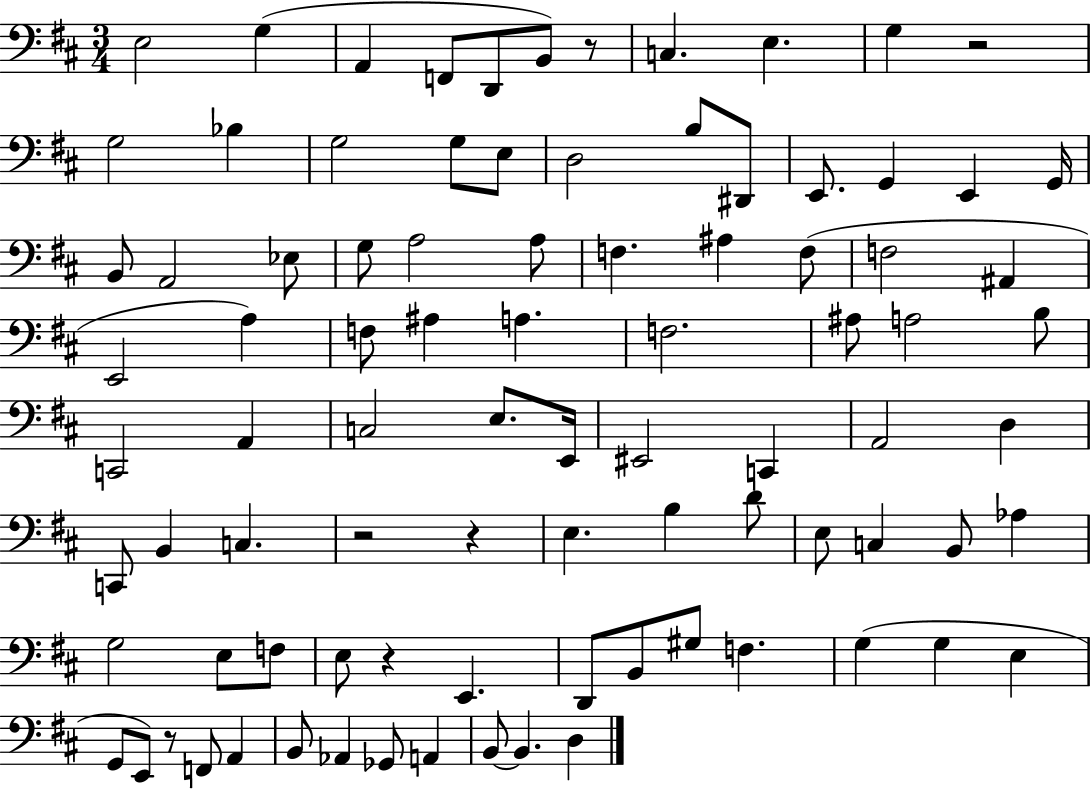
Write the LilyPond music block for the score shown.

{
  \clef bass
  \numericTimeSignature
  \time 3/4
  \key d \major
  e2 g4( | a,4 f,8 d,8 b,8) r8 | c4. e4. | g4 r2 | \break g2 bes4 | g2 g8 e8 | d2 b8 dis,8 | e,8. g,4 e,4 g,16 | \break b,8 a,2 ees8 | g8 a2 a8 | f4. ais4 f8( | f2 ais,4 | \break e,2 a4) | f8 ais4 a4. | f2. | ais8 a2 b8 | \break c,2 a,4 | c2 e8. e,16 | eis,2 c,4 | a,2 d4 | \break c,8 b,4 c4. | r2 r4 | e4. b4 d'8 | e8 c4 b,8 aes4 | \break g2 e8 f8 | e8 r4 e,4. | d,8 b,8 gis8 f4. | g4( g4 e4 | \break g,8 e,8) r8 f,8 a,4 | b,8 aes,4 ges,8 a,4 | b,8~ b,4. d4 | \bar "|."
}